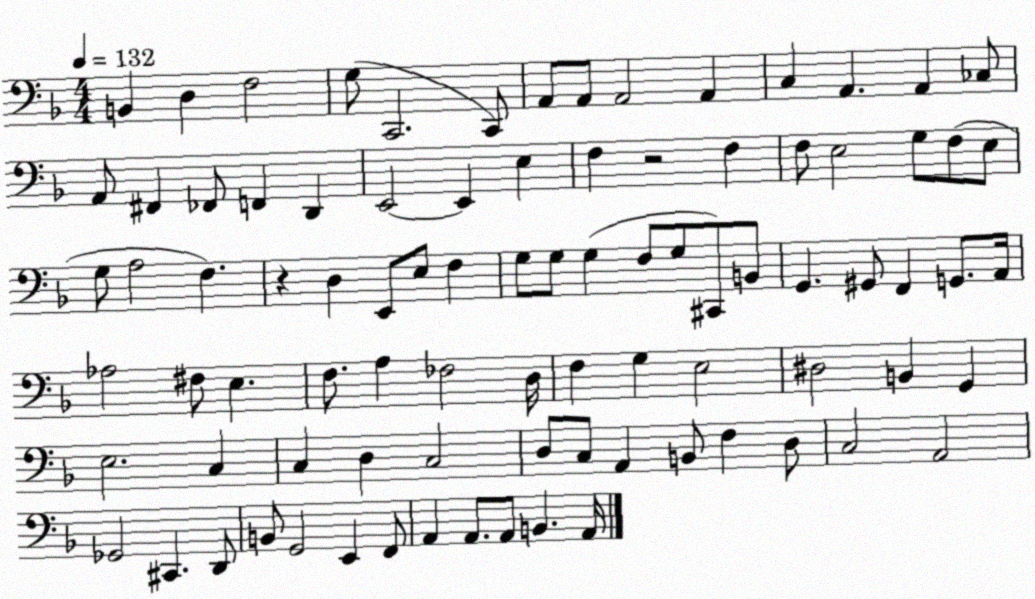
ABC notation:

X:1
T:
M:4/4
L:1/8
Q:1/4=132
K:F clef=bass
=B,,2 D,2 F,4 | (G, C,,6 C,,) | A,, A,, A,,4 A,,2 | C,2 A,,3 A,,2 _C, |
A,, ^F,,2 _F,, =F,,2 D,,2 | E,,4- E,,2 E,2 | F,2 z4 F,2 | F, E,4 G, (F, E, |
G, A,4 F,3) | z2 D,2 E,, E, F,2 | G, G, (G,2 F, G, ^C,,) =B,, | G,,3 ^G,, F,,2 =G,,3/2 A,,/2 |
_A,4 ^F, E,3 | F,3/2 A,2 _F,4 D,/2 | F,2 G,2 E,4 | ^D,4 =B,,2 G,,2 |
E,6 C,2 | C,2 D,2 C,4 | D, C, A,,2 =B,, F,2 D, | C,4 A,,4 |
_G,,4 ^C,,3 D,, | =B,, G,,4 E,,2 F,, | A,,2 A,,3/2 A,, =B,,3 A,,/2 |]